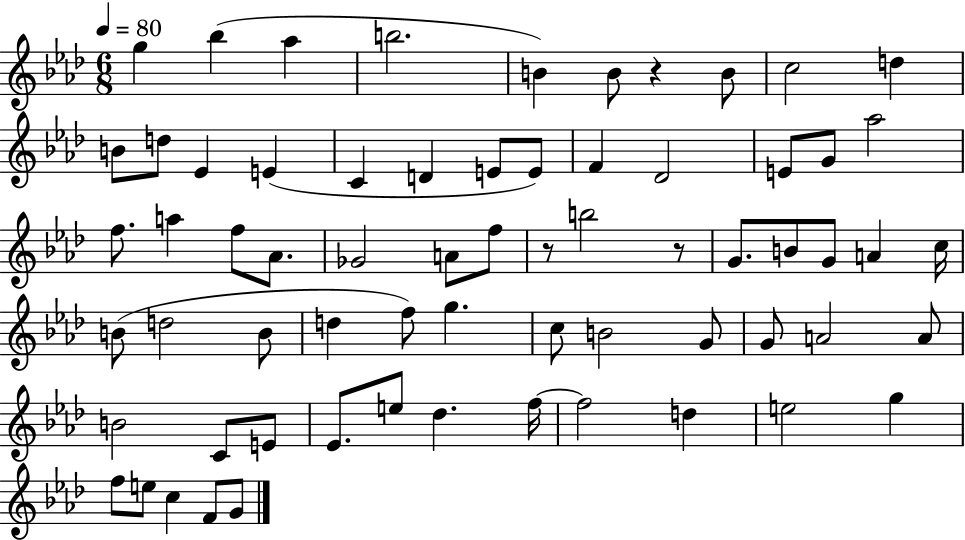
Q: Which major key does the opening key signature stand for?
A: Ab major